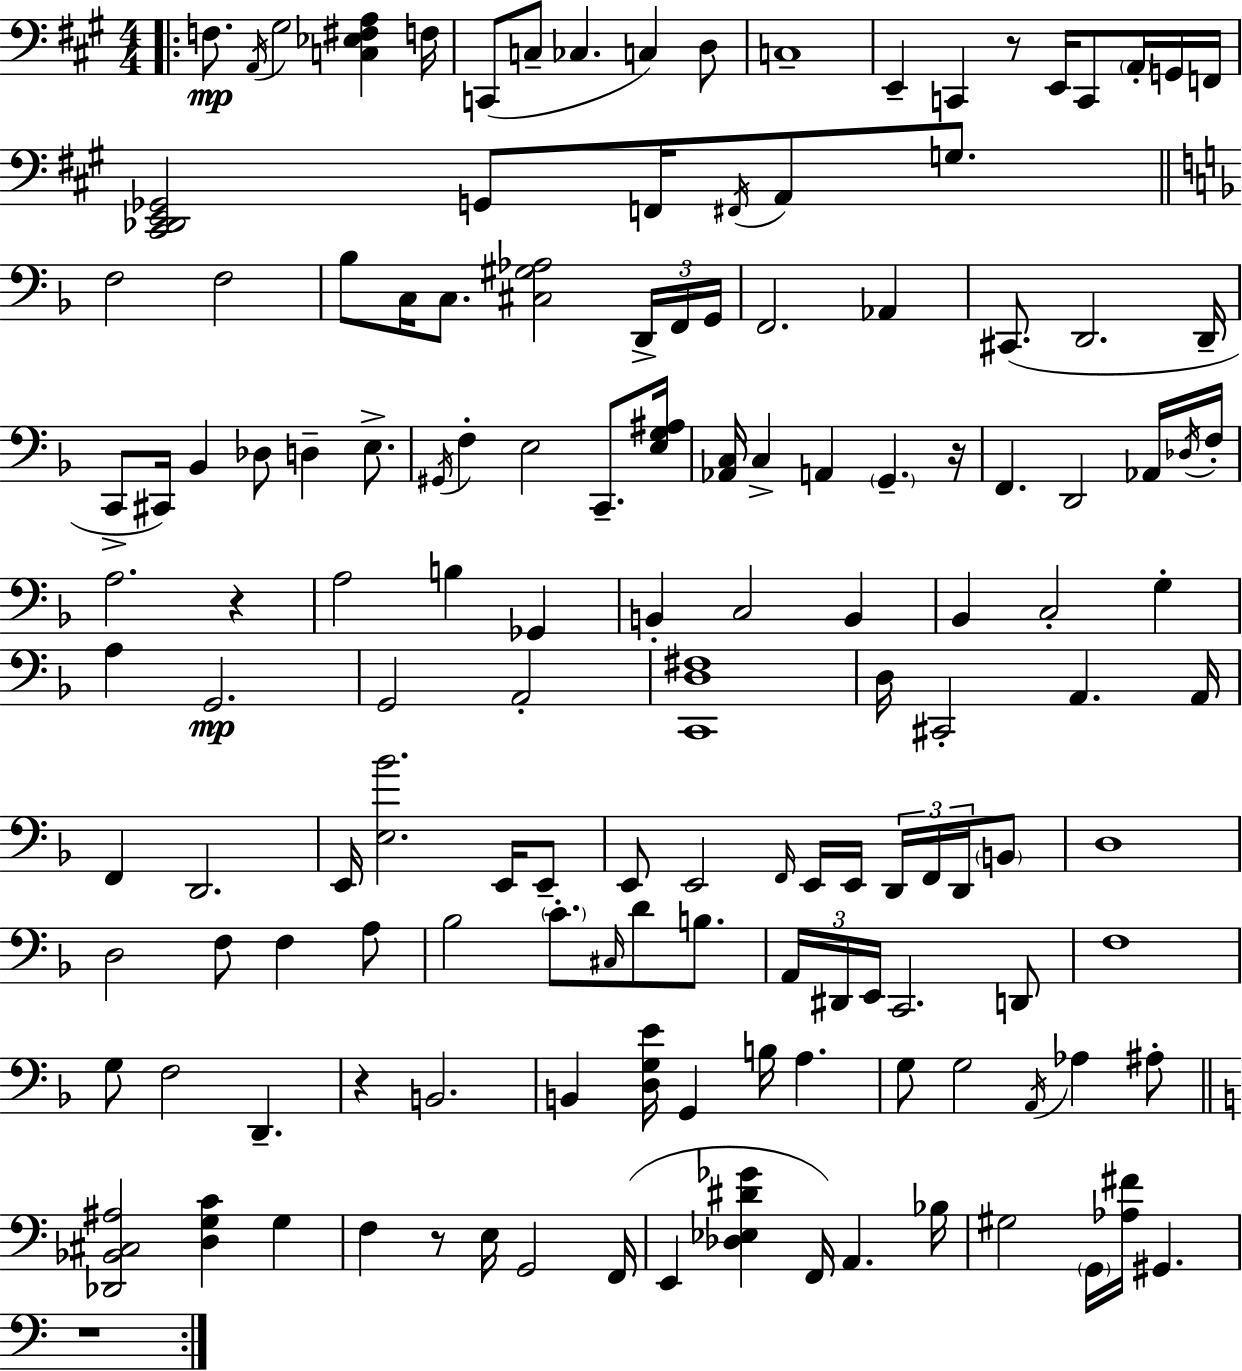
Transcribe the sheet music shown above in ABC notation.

X:1
T:
M:4/4
L:1/8
K:A clef=bass
|: !mp!=F,3/2 {/A,,/2} G,4 [=C,_E,^F,A,]2 =F,/2 | (=C,, !tenuto!=C, _C,3 =C,2) D, | !tenuto!=C,8 | !tenuto!E,,2 =C,,2 z E,,/2 =C,, .A,,/2 =G,,/2 =F,,/2 |
[C,,_D,,E,,_G,,]4 =G,, =F,,/2 {/^F,,/2} A,, =G,3/2 ||
K:F clef=bass
F,4 F,4 | B, C,/2 C,3/2 [^C,^G,_A,]4 (3!accent!D,,/2 F,,/2 =G,,/2 | F,,6 _A,,2 | (^C,,3/2 D,,6 !tenuto!D,,/2 |
!accent!C,, ^C,,/2) B,,2 _D, !tenuto!=D,2 !accent!E,3/2 | {/^G,,/2} .F,2 E,4 !tenuto!C,,3/2 [E,=G,^A,]/2 | [_A,,C,]/2 !accent!C,2 =A,,2 !tenuto!G,,3 z/2 | F,,3 D,,4 _A,,/2 {/_D,/2} .F,/2 |
A,6 z2 | A,4 =B,2 _G,,2 | .=B,,2 C,4 =B,,2 | B,,2 .C,4 .G,2 |
A,2 !mp!G,,6 | G,,4 .A,,4 | [C,,D,^F,]8 | D,/2 .^C,,4 A,,3 A,,/2 |
F,,2 D,,6 | E,,/2 [E,B]6 E,,/2 !tenuto!E,, | E,, E,,4 {F,,/2} E,,/2 E,,/2 (3D,,/2 F,,/2 D,,/2 =B,, | D,8 |
D,4 F, F,2 A, | B,4 .C3/2 {^C,/2} D =B,3/2 | (3A,,/2 ^D,,/2 E,,/2 C,,6 =D,, | F,8 |
G, F,4 !tenuto!D,,3 | z2 =B,,6 | =B,,2 [D,G,E]/2 G,,2 =B,/2 A,3 | G, G,4 {/A,,/2} _A,2 .^A, ||
K:Am clef=bass
[_D,,_B,,^C,^A,]4 [=D,G,=C]2 G,2 | F,2 z E,/2 G,,4 (F,,/2 | E,,2 [_D,_E,^D_G]2 F,,/2) A,,3 _B,/2 | ^G,4 =G,,/2 [_A,^F]/2 ^G,,3 |
z8 :|